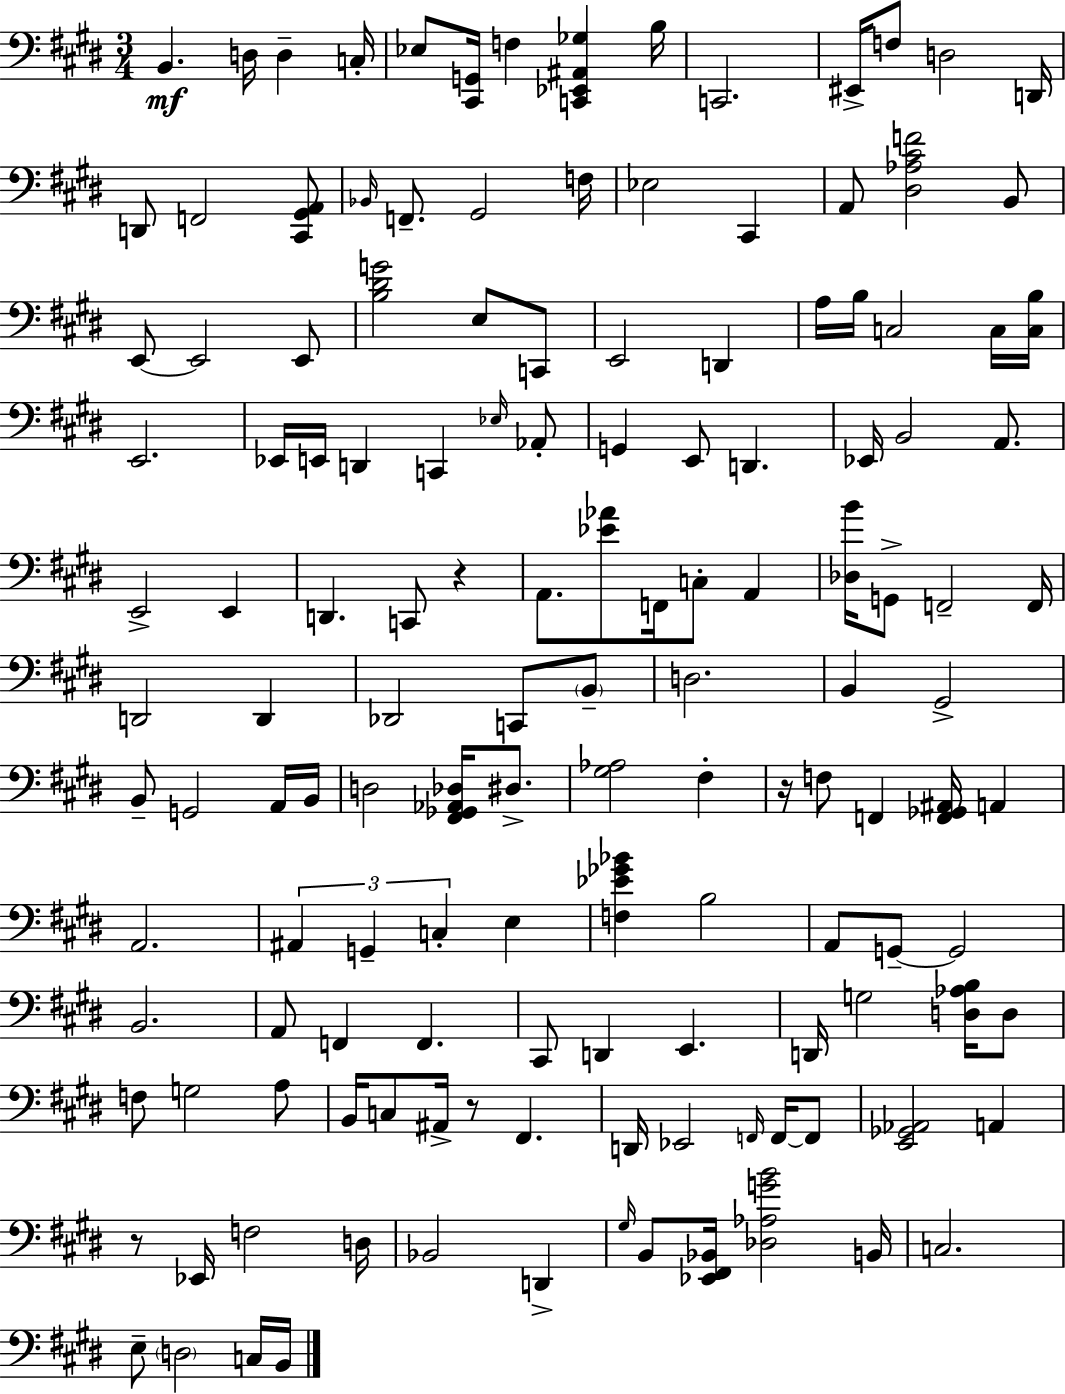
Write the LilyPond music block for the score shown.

{
  \clef bass
  \numericTimeSignature
  \time 3/4
  \key e \major
  b,4.\mf d16 d4-- c16-. | ees8 <cis, g,>16 f4 <c, ees, ais, ges>4 b16 | c,2. | eis,16-> f8 d2 d,16 | \break d,8 f,2 <cis, gis, a,>8 | \grace { bes,16 } f,8.-- gis,2 f16 | ees2 cis,4 | a,8 <dis aes cis' f'>2 b,8 | \break e,8~ e,2 e,8 | <b dis' g'>2 e8 c,8 | e,2 d,4 | a16 b16 c2 c16 <c b>16 | \break e,2. | ees,16 e,16 d,4 c,4 \grace { ees16 } aes,8-. | g,4 e,8 d,4. | ees,16 b,2 a,8. | \break e,2-> e,4 | d,4. c,8 r4 | a,8. <ees' aes'>8 f,16 c8-. a,4 | <des b'>16 g,8-> f,2-- f,16 | \break d,2 d,4 | des,2 c,8 \parenthesize b,8-- | d2. | b,4 gis,2-> | \break b,8-- g,2 a,16 b,16 | d2 <fis, ges, aes, des>16 dis8.-> | <gis aes>2 fis4-. | r16 f8 f,4 <f, ges, ais,>16 a,4 | \break a,2. | \tuplet 3/2 { ais,4 g,4-- c4-. } e4 | <f ees' ges' bes'>4 b2 | a,8 g,8--~ g,2 | \break b,2. | a,8 f,4 f,4. | cis,8 d,4 e,4. | d,16 g2 <d aes b>16 d8 | \break f8 g2 a8 | b,16 c8 ais,16-> r8 fis,4. | d,16 ees,2 \grace { f,16 } f,16~ f,8 | <e, ges, aes,>2 a,4 | \break r8 ees,16 f2 d16 | bes,2 d,4-> | \grace { gis16 } b,8 <ees, fis, bes,>16 <des aes g' b'>2 b,16 | c2. | \break e8-- \parenthesize d2 c16 b,16 | \bar "|."
}